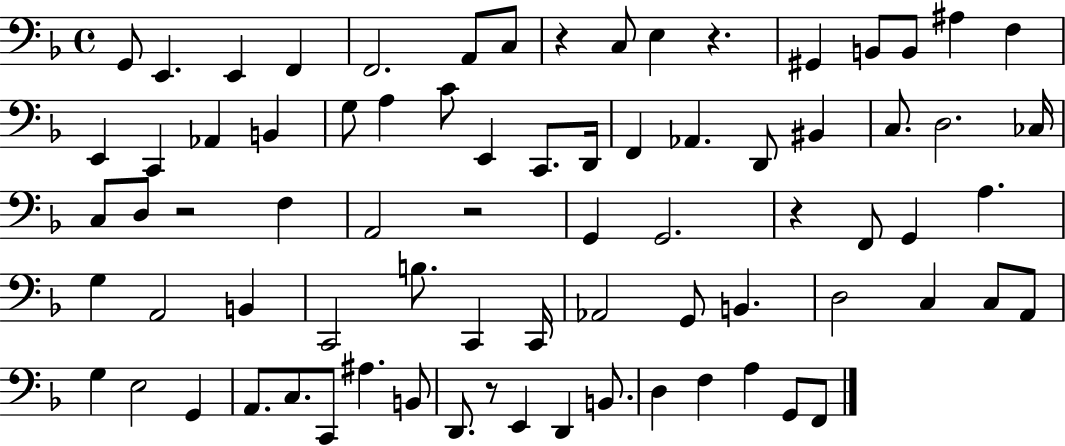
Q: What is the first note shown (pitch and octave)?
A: G2